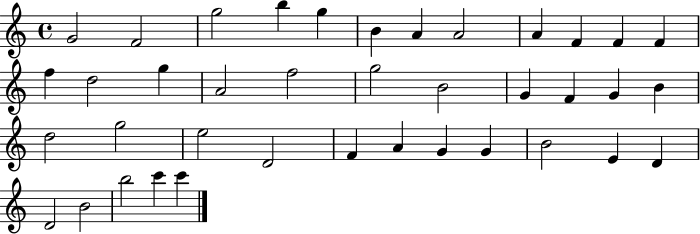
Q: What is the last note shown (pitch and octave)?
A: C6